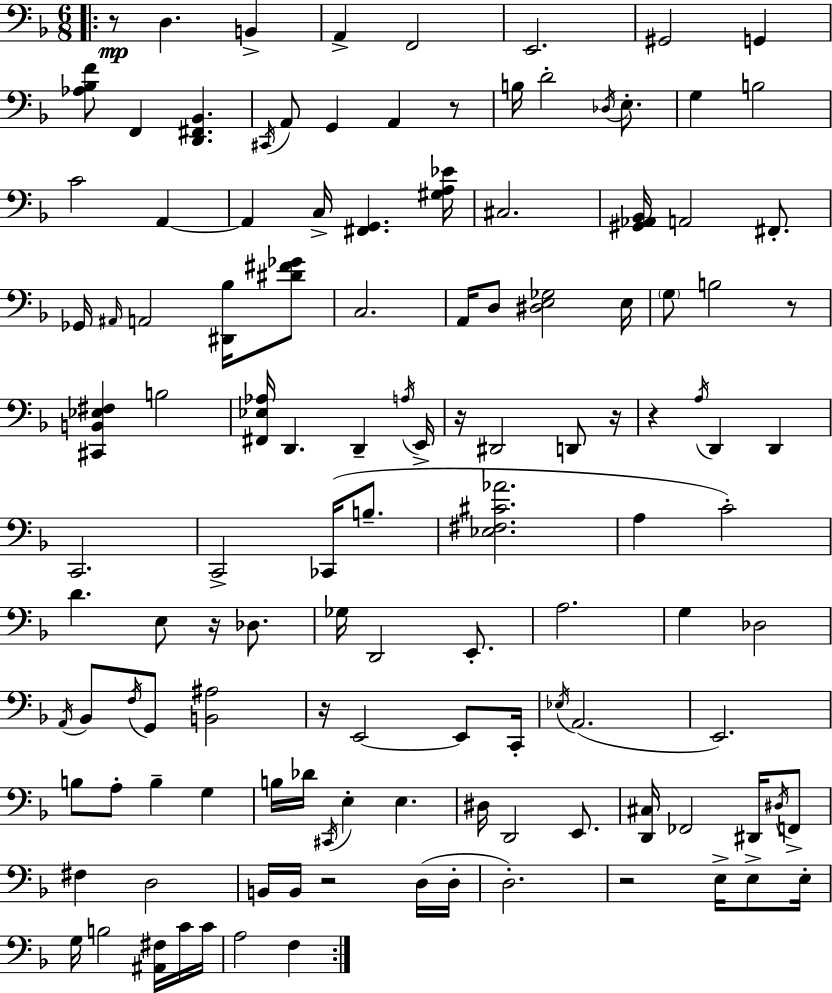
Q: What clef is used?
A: bass